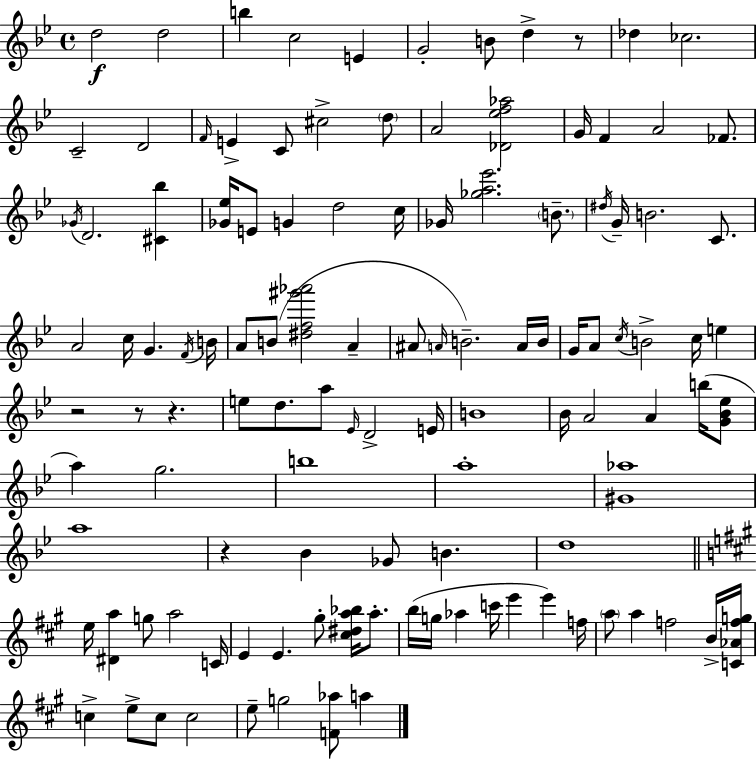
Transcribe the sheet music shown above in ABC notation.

X:1
T:
M:C
L:1/8
K:Gm
!f!d4 d4 | =b2 c4 =E2 | .G4 =B !accent!d2 z | _d2 _c6 |
!tenuto!C4 D4 | {F/2} !accent!=E2 C !accent!^c4 d | A4 [_Def_a]4 | G/2 F2 A4 _F3/2 |
{/_G/2} D6 [^Cb]2 | [_Ge]/2 =E =G2 d4 c/2 | _G/2 [_gae']6 !tenuto!=B3/2 | {/^d/2} !tenuto!G/2 =B6 C3/2 |
A4 c/2 G3 {/F/2} =B/2 | A (=B [^df^g'_a']4 !tenuto!=A2 | ^A {=A/2} !tenuto!=B6) =A/2 =B/2 | G/2 A {/c/2} !accent!=B4 c/2 =e2 |
z4 z z3 | =e d3/2 a {_E/2} !accent!D4 =E/2 | =B8 | B/2 A4 A2 (=b/2 [G_Be] |
a2) g6 | =b8 | .a8 | [^G_a]8 |
a8 | z2 B2 _G =B3 | d8 ||
K:A
e/2 [^Da]2 =g a4 =C/2 | E2 E3 .g [c^da_b]/2 .a3/2 | (b/2 =g/2 _a2 =c'/2 e'2 e'2) =f/2 | a a2 =f4 !accent!B/2 [=C_A=f=g]/2 |
!accent!=c2 !accent!e =c =c4 | !tenuto!e =g4 [=F_a] =a2 |]